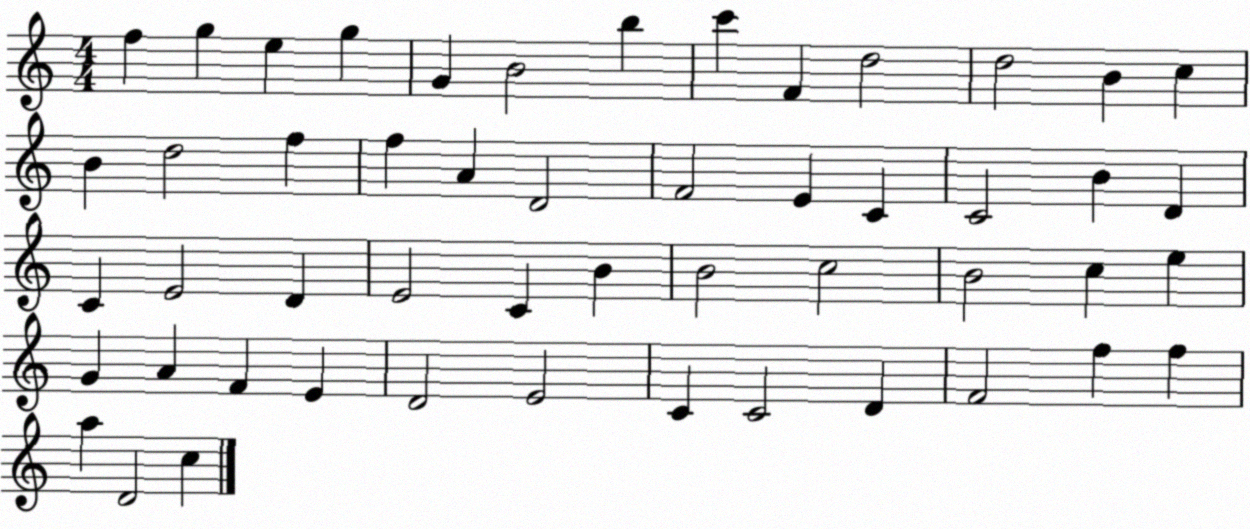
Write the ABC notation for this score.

X:1
T:
M:4/4
L:1/8
K:C
f2 g2 e2 g2 | G2 B4 b2 | c'2 F2 d4 | d4 B2 c2 |
B2 d4 f2 | f2 A2 D4 | F4 E2 C2 | C4 B2 D2 |
C2 E4 D2 | E4 C2 B2 | B4 c4 | B4 c2 e2 |
G2 A2 F2 E2 | D4 E4 | C2 C4 D2 | F4 f2 f2 |
a2 D4 c2 |]